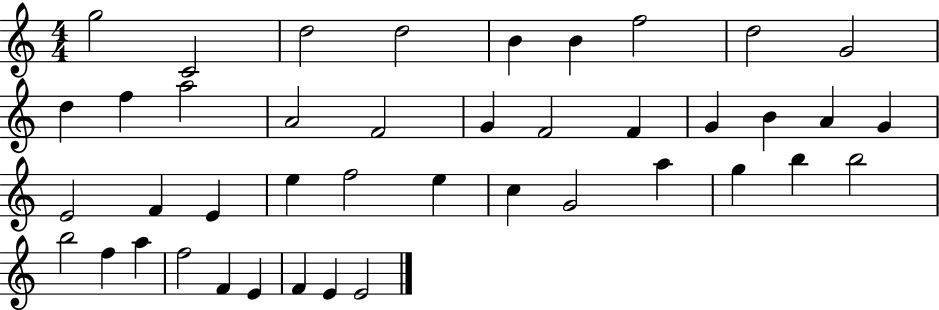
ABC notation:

X:1
T:
M:4/4
L:1/8
K:C
g4 C4 | d4 d4 | B2 B2 f4 | d4 G4 |
d2 f2 a4 | A4 F4 | G2 F4 F2 | G2 B2 A2 G2 |
E4 F2 E2 | e2 f4 e2 | c2 G4 a2 | g2 b2 b4 |
b4 f2 a2 | f4 F2 E2 | F2 E2 E4 |]